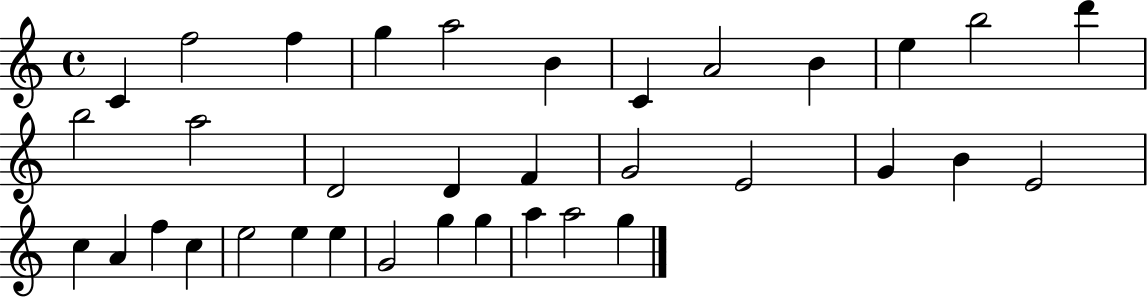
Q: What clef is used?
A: treble